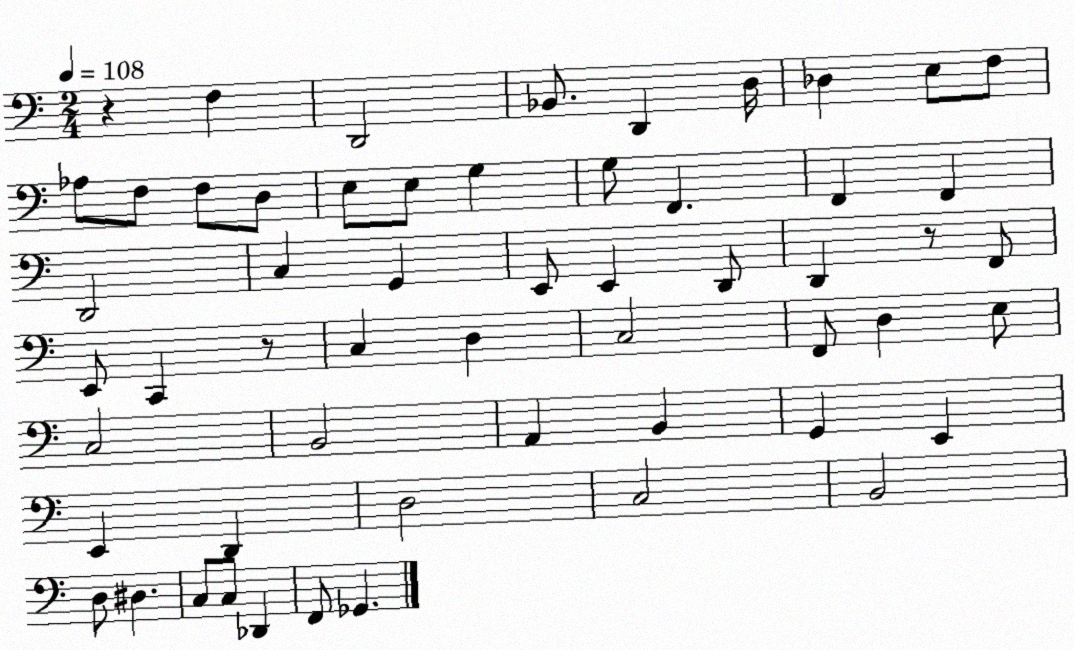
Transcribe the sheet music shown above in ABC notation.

X:1
T:
M:2/4
L:1/8
Q:1/4=108
K:C clef=bass
z2 F,2 | D,,4 | _B,,3/2 D,,2 D,/2 | _D,2 E, F, |
_A, F, F, D, | E, E, G,2 | G, F,,3 | F,,2 F,,2 |
D,,4 | C,2 G,,2 | E,, E,,2 D,, | D,,2 z F,, |
E,, C,,2 z | C,2 D,2 | C,4 | F,, D,2 E, |
C,4 | B,,4 | A,,2 B,,2 | G,,2 E,,2 |
E,,2 D,,2 | D,4 | C,4 | B,,4 |
D, ^D,3 | C, C, _D,,2 | F,, _G,,3 |]